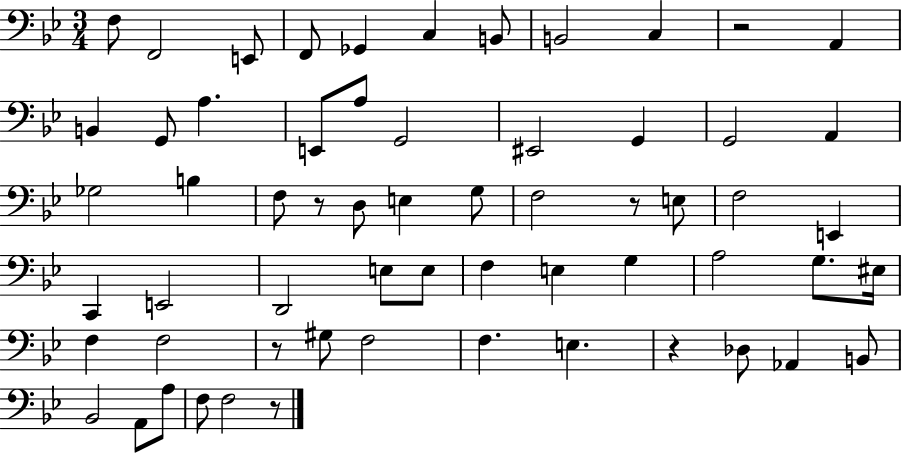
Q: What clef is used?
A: bass